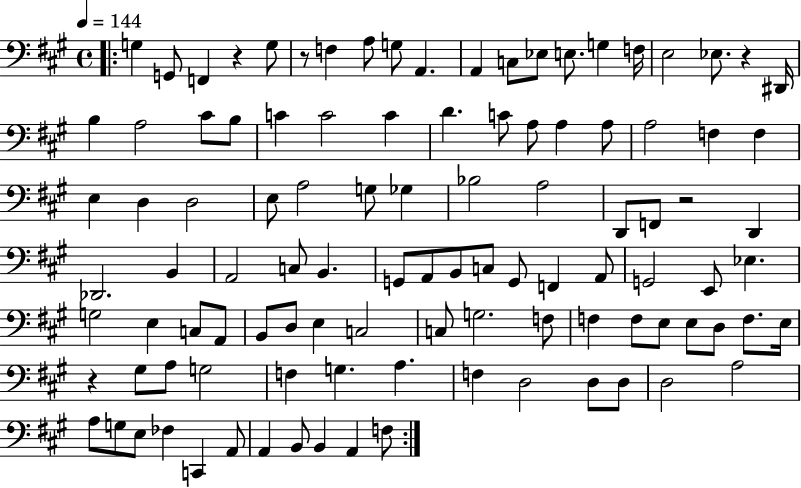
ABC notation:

X:1
T:
M:C
L:1/8
Q:1/4=144
K:A clef=bass
|: =G,2 =G,, =F,,2 z2 =G, | z =F,2 A, =G, A,,3 | A,,2 =C, _E, =E,3/2 =G,2 =F,/2 | E,4 _E,3/2 z2 ^D,,/2 |
B,2 A,4 C B, | =C2 =C4 =C2 | D3 =C A, A,2 A, | A,4 =F,2 =F,2 |
E,2 D,2 D,4 | E, A,4 =G, _G,2 | _B,4 A,4 | D,, =F,, z4 D,,2 |
_D,,6 B,,2 | A,,4 =C, B,,3 | =G,, A,, B,, =C, =G,, =F,,2 A,, | =G,,4 E,, _E,3 |
=G,4 E,2 =C, A,, | B,, D, E,2 =C,4 | =C, =G,6 =F, | =F,2 =F, E, E, D, =F,3/2 E,/2 |
z2 G, A, =G,4 | =F,2 =G,3 A,3 | =F,2 D,4 D, D, | D,4 A,4 |
A, =G, E, _F,2 =C,,2 A,, | A,,2 B,, B,,2 A,,2 =F, :|